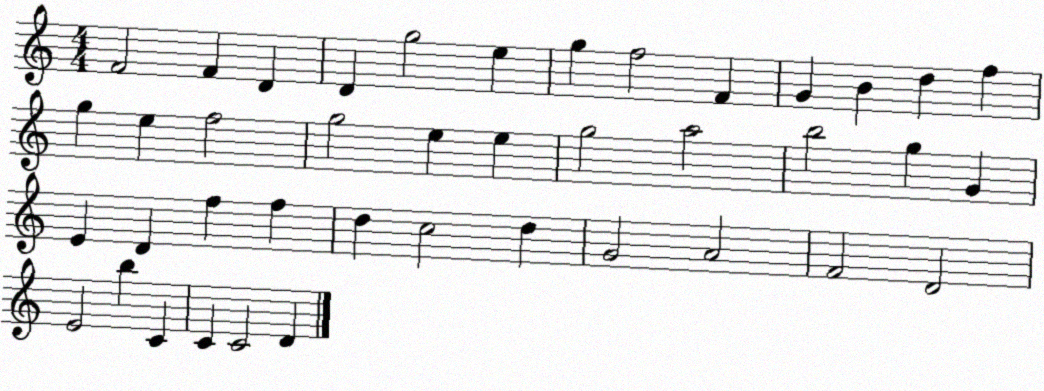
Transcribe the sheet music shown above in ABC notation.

X:1
T:
M:4/4
L:1/8
K:C
F4 F2 D2 | D2 g4 e2 | g2 f4 F2 | G2 B2 d2 f2 |
g2 e2 f4 | g4 e2 e2 | g4 a4 | b4 g2 G2 |
E2 D2 f2 f2 | d2 c4 d2 | G4 A4 | F4 D4 |
E4 b2 C2 | C2 C4 D2 |]